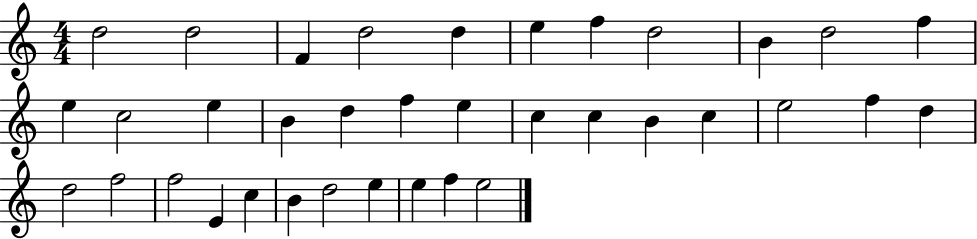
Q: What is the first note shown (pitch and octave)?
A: D5